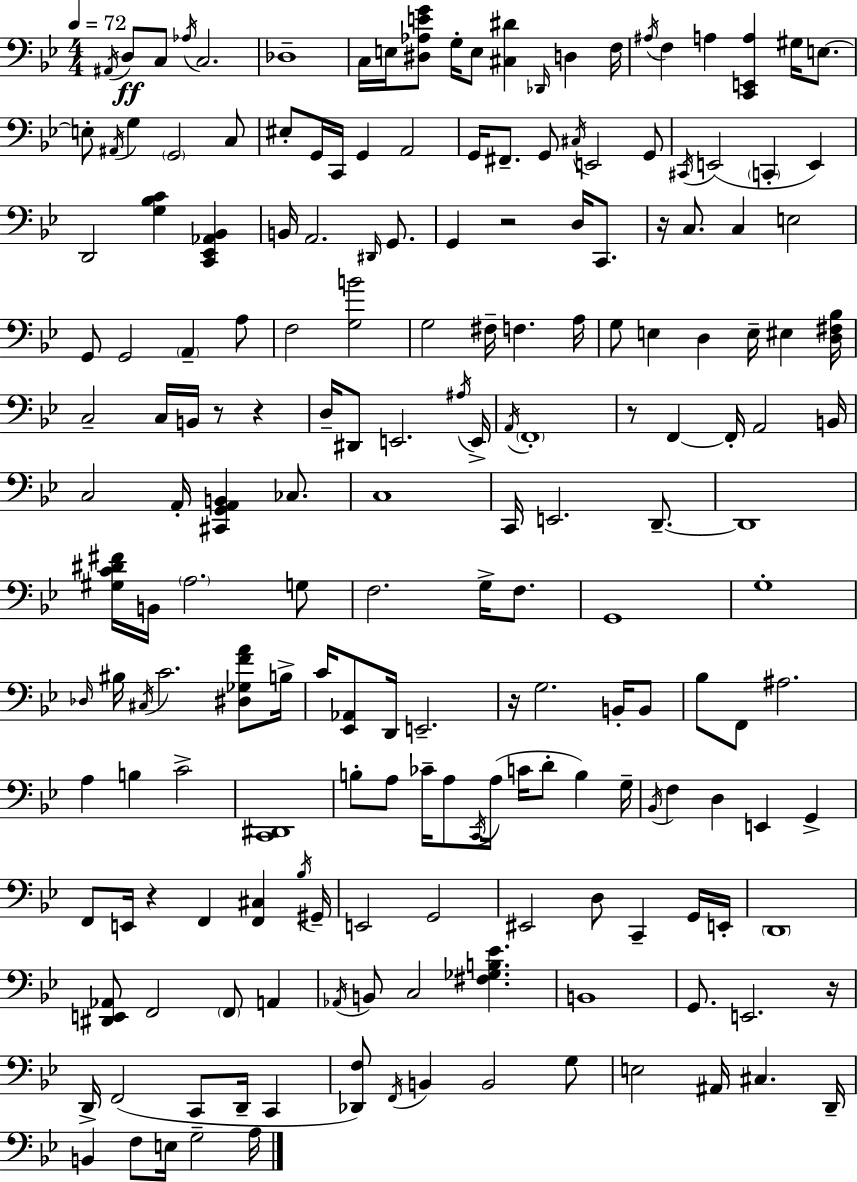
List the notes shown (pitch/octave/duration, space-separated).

{A#2/s} D3/e C3/e {Ab3/s} C3/h. Db3/w C3/s E3/s [D#3,Ab3,E4,G4]/e G3/s E3/e [C#3,D#4]/q {Db2/s} D3/q F3/s {A#3/s} F3/q A3/q [C2,E2,A3]/q G#3/s E3/e. E3/e {A#2/s} G3/q G2/h C3/e E#3/e G2/s C2/s G2/q A2/h G2/s F#2/e. G2/e {C#3/s} E2/h G2/e {C#2/s} E2/h C2/q E2/q D2/h [G3,Bb3,C4]/q [C2,Eb2,Ab2,Bb2]/q B2/s A2/h. {D#2/s} G2/e. G2/q R/h D3/s C2/e. R/s C3/e. C3/q E3/h G2/e G2/h A2/q A3/e F3/h [G3,B4]/h G3/h F#3/s F3/q. A3/s G3/e E3/q D3/q E3/s E#3/q [D3,F#3,Bb3]/s C3/h C3/s B2/s R/e R/q D3/s D#2/e E2/h. {A#3/s} E2/s {A2/s} F2/w R/e F2/q F2/s A2/h B2/s C3/h A2/s [C#2,G2,A2,B2]/q Cb3/e. C3/w C2/s E2/h. D2/e. D2/w [G#3,C4,D#4,F#4]/s B2/s A3/h. G3/e F3/h. G3/s F3/e. G2/w G3/w {Db3/s} B#3/s {C#3/s} C4/h. [D#3,Gb3,F4,A4]/e B3/s C4/s [Eb2,Ab2]/e D2/s E2/h. R/s G3/h. B2/s B2/e Bb3/e F2/e A#3/h. A3/q B3/q C4/h [C2,D#2]/w B3/e A3/e Cb4/s A3/e {C2/s} A3/s C4/s D4/e B3/q G3/s {Bb2/s} F3/q D3/q E2/q G2/q F2/e E2/s R/q F2/q [F2,C#3]/q {Bb3/s} G#2/s E2/h G2/h E#2/h D3/e C2/q G2/s E2/s D2/w [D#2,E2,Ab2]/e F2/h F2/e A2/q {Ab2/s} B2/e C3/h [F#3,Gb3,B3,Eb4]/q. B2/w G2/e. E2/h. R/s D2/s F2/h C2/e D2/s C2/q [Db2,F3]/e {F2/s} B2/q B2/h G3/e E3/h A#2/s C#3/q. D2/s B2/q F3/e E3/s G3/h A3/s